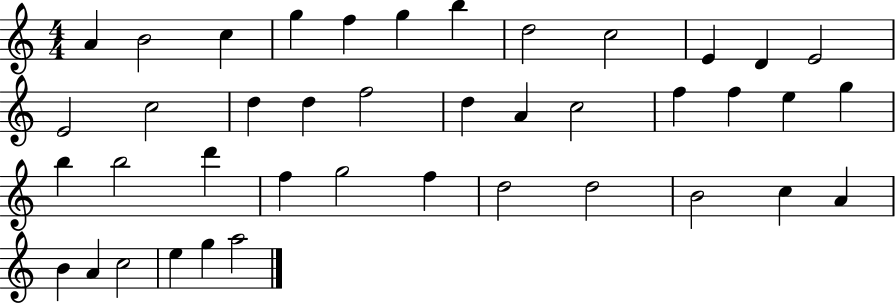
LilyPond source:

{
  \clef treble
  \numericTimeSignature
  \time 4/4
  \key c \major
  a'4 b'2 c''4 | g''4 f''4 g''4 b''4 | d''2 c''2 | e'4 d'4 e'2 | \break e'2 c''2 | d''4 d''4 f''2 | d''4 a'4 c''2 | f''4 f''4 e''4 g''4 | \break b''4 b''2 d'''4 | f''4 g''2 f''4 | d''2 d''2 | b'2 c''4 a'4 | \break b'4 a'4 c''2 | e''4 g''4 a''2 | \bar "|."
}